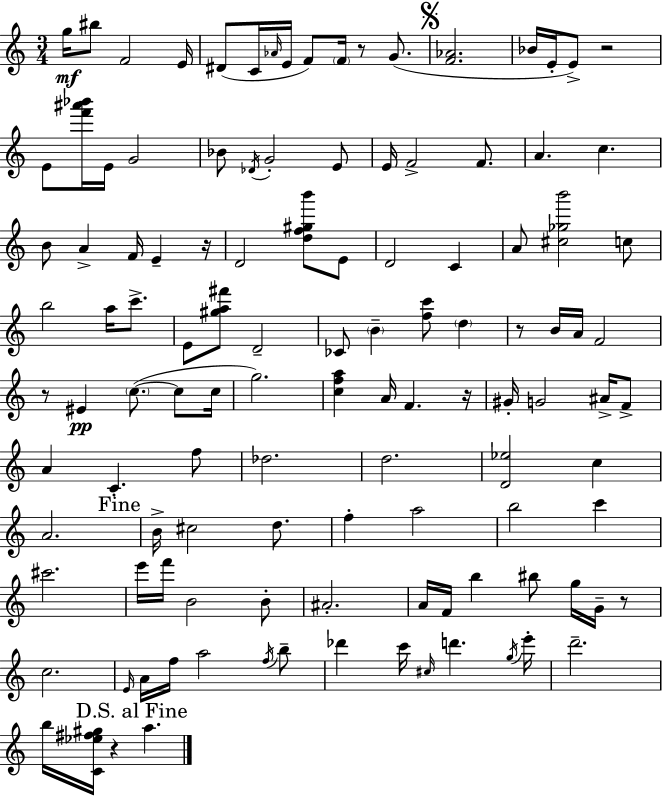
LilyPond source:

{
  \clef treble
  \numericTimeSignature
  \time 3/4
  \key a \minor
  g''16\mf bis''8 f'2 e'16 | dis'8( c'16 \grace { aes'16 } e'16 f'8) \parenthesize f'16 r8 g'8.( | \mark \markup { \musicglyph "scripts.segno" } <f' aes'>2. | bes'16 e'16-. e'8->) r2 | \break e'8 <f''' ais''' bes'''>16 e'16 g'2 | bes'8 \acciaccatura { des'16 } g'2-. e'8 | e'16 f'2-> f'8. | a'4. c''4. | \break b'8 a'4-> f'16 e'4-- r16 | d'2 <d'' f'' gis'' b'''>8 e'8 | d'2 c'4 | a'8 <cis'' ges'' b'''>2 c''8 | \break b''2 a''16 c'''8.-> | e'8 <gis'' a'' fis'''>8 d'2-- | ces'8 \parenthesize b'4-- <f'' c'''>8 \parenthesize d''4 | r8 b'16 a'16 f'2 | \break r8 eis'4\pp \parenthesize c''8.~( c''8 c''16 | g''2.) | <c'' f'' a''>4 a'16 f'4. r16 | gis'16-. g'2 ais'16-> f'8-> | \break a'4 c'4.-. f''8 | des''2. | d''2. | <d' ees''>2 c''4 | \break a'2. | \once \override Score.RehearsalMark.break-visibility = #begin-of-line-invisible \once \override Score.RehearsalMark.self-alignment-X = #RIGHT \mark "Fine" b'16-> cis''2 d''8. | f''4-. a''2 | b''2 c'''4 | \break cis'''2. | e'''16 f'''16 b'2 b'8-. | ais'2.-. | a'16 f'16 b''4 bis''8 g''16 g'16-- r8 | \break c''2. | \grace { e'16 } a'16 f''16 a''2 \acciaccatura { f''16 } b''8-- | des'''4 c'''16 \grace { cis''16 } d'''4. \acciaccatura { g''16 } e'''16-. | d'''2.-- | \break b''16 <c' ees'' fis'' gis''>16 r4 a''4. | \once \override Score.RehearsalMark.break-visibility = #begin-of-line-invisible \once \override Score.RehearsalMark.self-alignment-X = #RIGHT \mark "D.S. al Fine" \bar "|."
}